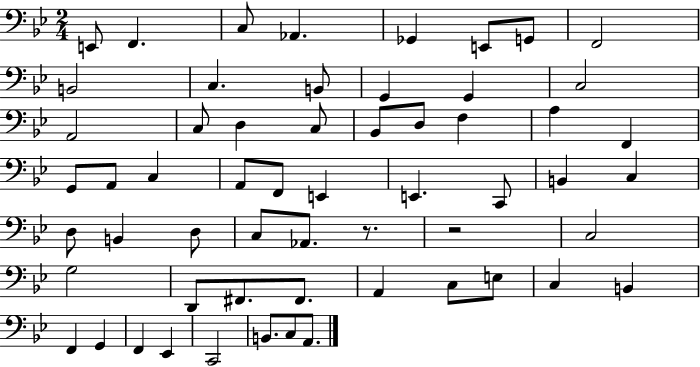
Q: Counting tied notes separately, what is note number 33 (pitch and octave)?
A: C3